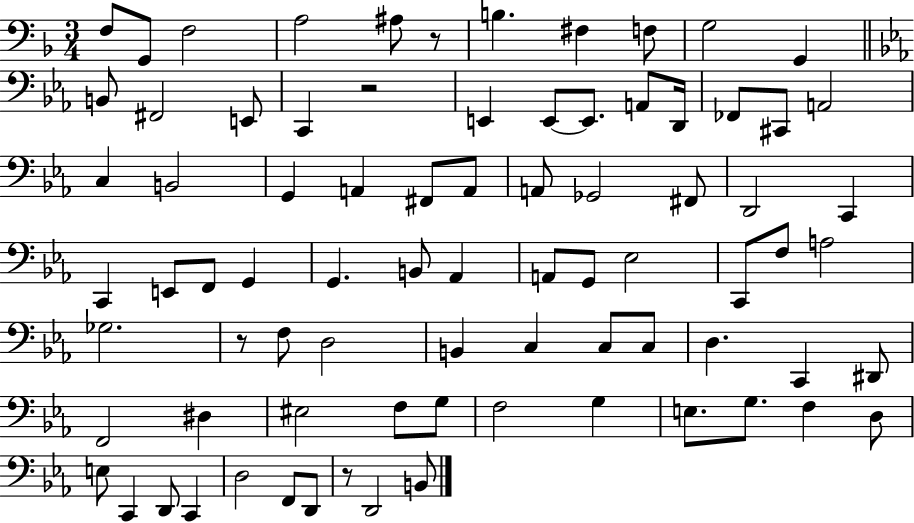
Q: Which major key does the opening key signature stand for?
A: F major